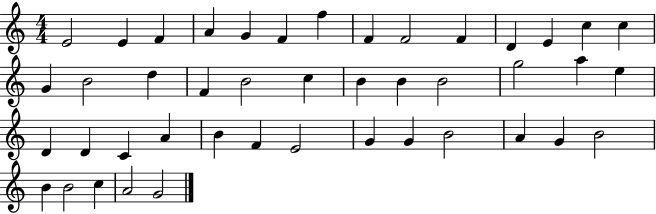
X:1
T:
M:4/4
L:1/8
K:C
E4 E2 F2 | A2 G2 F2 f2 | F2 F4 F2 | D2 E2 c2 c2 |
G2 B4 d2 | F2 B4 c2 | B2 B2 B4 | g4 a2 e2 |
D2 D2 C2 A2 | B2 F2 E4 | G2 G2 B4 | A2 G2 B4 |
B2 B4 c2 | A4 G4 |]